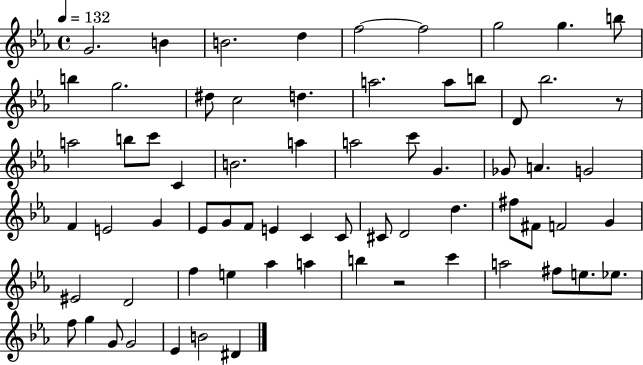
{
  \clef treble
  \time 4/4
  \defaultTimeSignature
  \key ees \major
  \tempo 4 = 132
  g'2. b'4 | b'2. d''4 | f''2~ f''2 | g''2 g''4. b''8 | \break b''4 g''2. | dis''8 c''2 d''4. | a''2. a''8 b''8 | d'8 bes''2. r8 | \break a''2 b''8 c'''8 c'4 | b'2. a''4 | a''2 c'''8 g'4. | ges'8 a'4. g'2 | \break f'4 e'2 g'4 | ees'8 g'8 f'8 e'4 c'4 c'8 | cis'8 d'2 d''4. | fis''8 fis'8 f'2 g'4 | \break eis'2 d'2 | f''4 e''4 aes''4 a''4 | b''4 r2 c'''4 | a''2 fis''8 e''8. ees''8. | \break f''8 g''4 g'8 g'2 | ees'4 b'2 dis'4 | \bar "|."
}